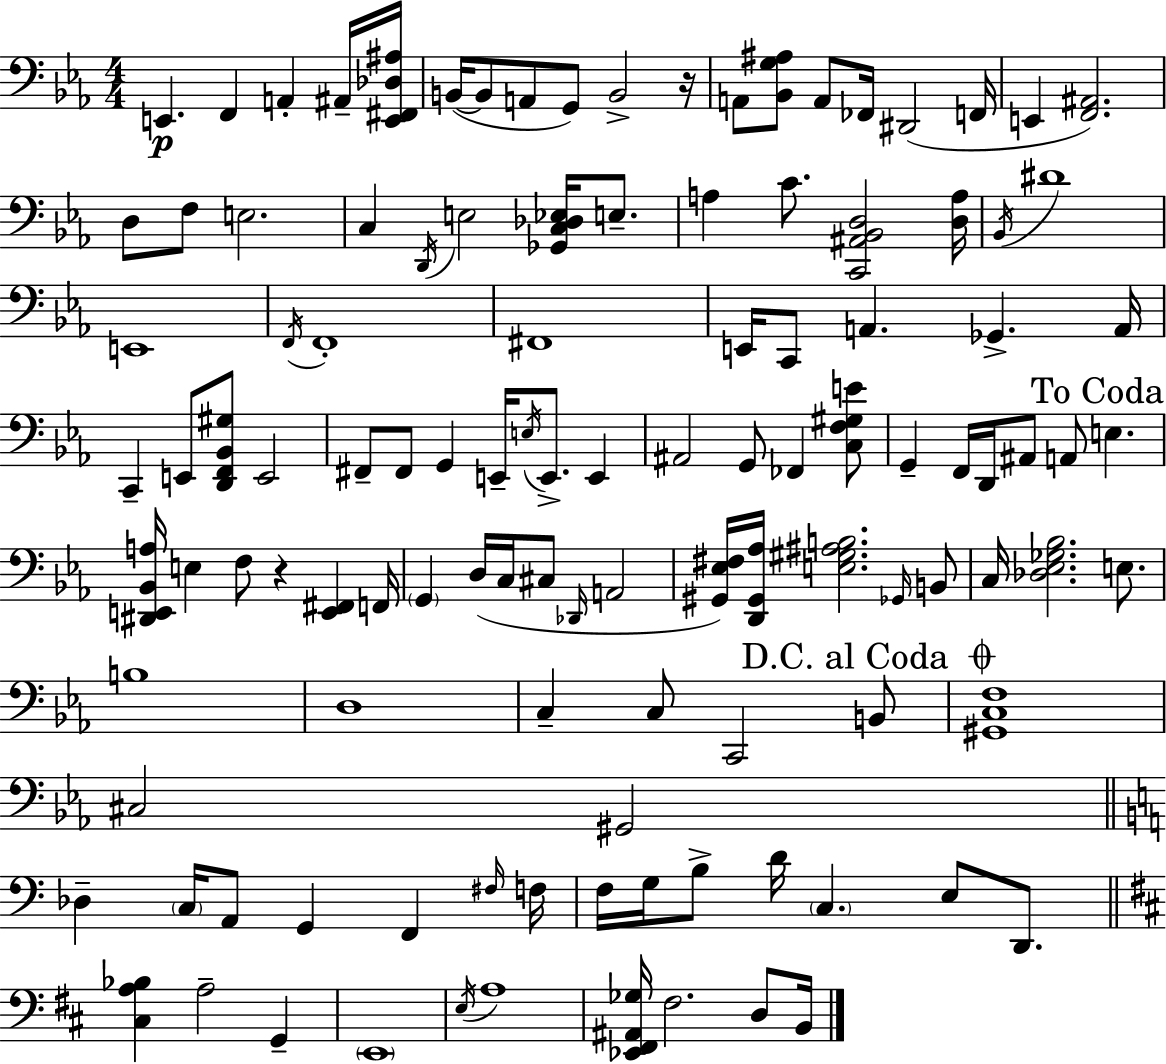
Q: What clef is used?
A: bass